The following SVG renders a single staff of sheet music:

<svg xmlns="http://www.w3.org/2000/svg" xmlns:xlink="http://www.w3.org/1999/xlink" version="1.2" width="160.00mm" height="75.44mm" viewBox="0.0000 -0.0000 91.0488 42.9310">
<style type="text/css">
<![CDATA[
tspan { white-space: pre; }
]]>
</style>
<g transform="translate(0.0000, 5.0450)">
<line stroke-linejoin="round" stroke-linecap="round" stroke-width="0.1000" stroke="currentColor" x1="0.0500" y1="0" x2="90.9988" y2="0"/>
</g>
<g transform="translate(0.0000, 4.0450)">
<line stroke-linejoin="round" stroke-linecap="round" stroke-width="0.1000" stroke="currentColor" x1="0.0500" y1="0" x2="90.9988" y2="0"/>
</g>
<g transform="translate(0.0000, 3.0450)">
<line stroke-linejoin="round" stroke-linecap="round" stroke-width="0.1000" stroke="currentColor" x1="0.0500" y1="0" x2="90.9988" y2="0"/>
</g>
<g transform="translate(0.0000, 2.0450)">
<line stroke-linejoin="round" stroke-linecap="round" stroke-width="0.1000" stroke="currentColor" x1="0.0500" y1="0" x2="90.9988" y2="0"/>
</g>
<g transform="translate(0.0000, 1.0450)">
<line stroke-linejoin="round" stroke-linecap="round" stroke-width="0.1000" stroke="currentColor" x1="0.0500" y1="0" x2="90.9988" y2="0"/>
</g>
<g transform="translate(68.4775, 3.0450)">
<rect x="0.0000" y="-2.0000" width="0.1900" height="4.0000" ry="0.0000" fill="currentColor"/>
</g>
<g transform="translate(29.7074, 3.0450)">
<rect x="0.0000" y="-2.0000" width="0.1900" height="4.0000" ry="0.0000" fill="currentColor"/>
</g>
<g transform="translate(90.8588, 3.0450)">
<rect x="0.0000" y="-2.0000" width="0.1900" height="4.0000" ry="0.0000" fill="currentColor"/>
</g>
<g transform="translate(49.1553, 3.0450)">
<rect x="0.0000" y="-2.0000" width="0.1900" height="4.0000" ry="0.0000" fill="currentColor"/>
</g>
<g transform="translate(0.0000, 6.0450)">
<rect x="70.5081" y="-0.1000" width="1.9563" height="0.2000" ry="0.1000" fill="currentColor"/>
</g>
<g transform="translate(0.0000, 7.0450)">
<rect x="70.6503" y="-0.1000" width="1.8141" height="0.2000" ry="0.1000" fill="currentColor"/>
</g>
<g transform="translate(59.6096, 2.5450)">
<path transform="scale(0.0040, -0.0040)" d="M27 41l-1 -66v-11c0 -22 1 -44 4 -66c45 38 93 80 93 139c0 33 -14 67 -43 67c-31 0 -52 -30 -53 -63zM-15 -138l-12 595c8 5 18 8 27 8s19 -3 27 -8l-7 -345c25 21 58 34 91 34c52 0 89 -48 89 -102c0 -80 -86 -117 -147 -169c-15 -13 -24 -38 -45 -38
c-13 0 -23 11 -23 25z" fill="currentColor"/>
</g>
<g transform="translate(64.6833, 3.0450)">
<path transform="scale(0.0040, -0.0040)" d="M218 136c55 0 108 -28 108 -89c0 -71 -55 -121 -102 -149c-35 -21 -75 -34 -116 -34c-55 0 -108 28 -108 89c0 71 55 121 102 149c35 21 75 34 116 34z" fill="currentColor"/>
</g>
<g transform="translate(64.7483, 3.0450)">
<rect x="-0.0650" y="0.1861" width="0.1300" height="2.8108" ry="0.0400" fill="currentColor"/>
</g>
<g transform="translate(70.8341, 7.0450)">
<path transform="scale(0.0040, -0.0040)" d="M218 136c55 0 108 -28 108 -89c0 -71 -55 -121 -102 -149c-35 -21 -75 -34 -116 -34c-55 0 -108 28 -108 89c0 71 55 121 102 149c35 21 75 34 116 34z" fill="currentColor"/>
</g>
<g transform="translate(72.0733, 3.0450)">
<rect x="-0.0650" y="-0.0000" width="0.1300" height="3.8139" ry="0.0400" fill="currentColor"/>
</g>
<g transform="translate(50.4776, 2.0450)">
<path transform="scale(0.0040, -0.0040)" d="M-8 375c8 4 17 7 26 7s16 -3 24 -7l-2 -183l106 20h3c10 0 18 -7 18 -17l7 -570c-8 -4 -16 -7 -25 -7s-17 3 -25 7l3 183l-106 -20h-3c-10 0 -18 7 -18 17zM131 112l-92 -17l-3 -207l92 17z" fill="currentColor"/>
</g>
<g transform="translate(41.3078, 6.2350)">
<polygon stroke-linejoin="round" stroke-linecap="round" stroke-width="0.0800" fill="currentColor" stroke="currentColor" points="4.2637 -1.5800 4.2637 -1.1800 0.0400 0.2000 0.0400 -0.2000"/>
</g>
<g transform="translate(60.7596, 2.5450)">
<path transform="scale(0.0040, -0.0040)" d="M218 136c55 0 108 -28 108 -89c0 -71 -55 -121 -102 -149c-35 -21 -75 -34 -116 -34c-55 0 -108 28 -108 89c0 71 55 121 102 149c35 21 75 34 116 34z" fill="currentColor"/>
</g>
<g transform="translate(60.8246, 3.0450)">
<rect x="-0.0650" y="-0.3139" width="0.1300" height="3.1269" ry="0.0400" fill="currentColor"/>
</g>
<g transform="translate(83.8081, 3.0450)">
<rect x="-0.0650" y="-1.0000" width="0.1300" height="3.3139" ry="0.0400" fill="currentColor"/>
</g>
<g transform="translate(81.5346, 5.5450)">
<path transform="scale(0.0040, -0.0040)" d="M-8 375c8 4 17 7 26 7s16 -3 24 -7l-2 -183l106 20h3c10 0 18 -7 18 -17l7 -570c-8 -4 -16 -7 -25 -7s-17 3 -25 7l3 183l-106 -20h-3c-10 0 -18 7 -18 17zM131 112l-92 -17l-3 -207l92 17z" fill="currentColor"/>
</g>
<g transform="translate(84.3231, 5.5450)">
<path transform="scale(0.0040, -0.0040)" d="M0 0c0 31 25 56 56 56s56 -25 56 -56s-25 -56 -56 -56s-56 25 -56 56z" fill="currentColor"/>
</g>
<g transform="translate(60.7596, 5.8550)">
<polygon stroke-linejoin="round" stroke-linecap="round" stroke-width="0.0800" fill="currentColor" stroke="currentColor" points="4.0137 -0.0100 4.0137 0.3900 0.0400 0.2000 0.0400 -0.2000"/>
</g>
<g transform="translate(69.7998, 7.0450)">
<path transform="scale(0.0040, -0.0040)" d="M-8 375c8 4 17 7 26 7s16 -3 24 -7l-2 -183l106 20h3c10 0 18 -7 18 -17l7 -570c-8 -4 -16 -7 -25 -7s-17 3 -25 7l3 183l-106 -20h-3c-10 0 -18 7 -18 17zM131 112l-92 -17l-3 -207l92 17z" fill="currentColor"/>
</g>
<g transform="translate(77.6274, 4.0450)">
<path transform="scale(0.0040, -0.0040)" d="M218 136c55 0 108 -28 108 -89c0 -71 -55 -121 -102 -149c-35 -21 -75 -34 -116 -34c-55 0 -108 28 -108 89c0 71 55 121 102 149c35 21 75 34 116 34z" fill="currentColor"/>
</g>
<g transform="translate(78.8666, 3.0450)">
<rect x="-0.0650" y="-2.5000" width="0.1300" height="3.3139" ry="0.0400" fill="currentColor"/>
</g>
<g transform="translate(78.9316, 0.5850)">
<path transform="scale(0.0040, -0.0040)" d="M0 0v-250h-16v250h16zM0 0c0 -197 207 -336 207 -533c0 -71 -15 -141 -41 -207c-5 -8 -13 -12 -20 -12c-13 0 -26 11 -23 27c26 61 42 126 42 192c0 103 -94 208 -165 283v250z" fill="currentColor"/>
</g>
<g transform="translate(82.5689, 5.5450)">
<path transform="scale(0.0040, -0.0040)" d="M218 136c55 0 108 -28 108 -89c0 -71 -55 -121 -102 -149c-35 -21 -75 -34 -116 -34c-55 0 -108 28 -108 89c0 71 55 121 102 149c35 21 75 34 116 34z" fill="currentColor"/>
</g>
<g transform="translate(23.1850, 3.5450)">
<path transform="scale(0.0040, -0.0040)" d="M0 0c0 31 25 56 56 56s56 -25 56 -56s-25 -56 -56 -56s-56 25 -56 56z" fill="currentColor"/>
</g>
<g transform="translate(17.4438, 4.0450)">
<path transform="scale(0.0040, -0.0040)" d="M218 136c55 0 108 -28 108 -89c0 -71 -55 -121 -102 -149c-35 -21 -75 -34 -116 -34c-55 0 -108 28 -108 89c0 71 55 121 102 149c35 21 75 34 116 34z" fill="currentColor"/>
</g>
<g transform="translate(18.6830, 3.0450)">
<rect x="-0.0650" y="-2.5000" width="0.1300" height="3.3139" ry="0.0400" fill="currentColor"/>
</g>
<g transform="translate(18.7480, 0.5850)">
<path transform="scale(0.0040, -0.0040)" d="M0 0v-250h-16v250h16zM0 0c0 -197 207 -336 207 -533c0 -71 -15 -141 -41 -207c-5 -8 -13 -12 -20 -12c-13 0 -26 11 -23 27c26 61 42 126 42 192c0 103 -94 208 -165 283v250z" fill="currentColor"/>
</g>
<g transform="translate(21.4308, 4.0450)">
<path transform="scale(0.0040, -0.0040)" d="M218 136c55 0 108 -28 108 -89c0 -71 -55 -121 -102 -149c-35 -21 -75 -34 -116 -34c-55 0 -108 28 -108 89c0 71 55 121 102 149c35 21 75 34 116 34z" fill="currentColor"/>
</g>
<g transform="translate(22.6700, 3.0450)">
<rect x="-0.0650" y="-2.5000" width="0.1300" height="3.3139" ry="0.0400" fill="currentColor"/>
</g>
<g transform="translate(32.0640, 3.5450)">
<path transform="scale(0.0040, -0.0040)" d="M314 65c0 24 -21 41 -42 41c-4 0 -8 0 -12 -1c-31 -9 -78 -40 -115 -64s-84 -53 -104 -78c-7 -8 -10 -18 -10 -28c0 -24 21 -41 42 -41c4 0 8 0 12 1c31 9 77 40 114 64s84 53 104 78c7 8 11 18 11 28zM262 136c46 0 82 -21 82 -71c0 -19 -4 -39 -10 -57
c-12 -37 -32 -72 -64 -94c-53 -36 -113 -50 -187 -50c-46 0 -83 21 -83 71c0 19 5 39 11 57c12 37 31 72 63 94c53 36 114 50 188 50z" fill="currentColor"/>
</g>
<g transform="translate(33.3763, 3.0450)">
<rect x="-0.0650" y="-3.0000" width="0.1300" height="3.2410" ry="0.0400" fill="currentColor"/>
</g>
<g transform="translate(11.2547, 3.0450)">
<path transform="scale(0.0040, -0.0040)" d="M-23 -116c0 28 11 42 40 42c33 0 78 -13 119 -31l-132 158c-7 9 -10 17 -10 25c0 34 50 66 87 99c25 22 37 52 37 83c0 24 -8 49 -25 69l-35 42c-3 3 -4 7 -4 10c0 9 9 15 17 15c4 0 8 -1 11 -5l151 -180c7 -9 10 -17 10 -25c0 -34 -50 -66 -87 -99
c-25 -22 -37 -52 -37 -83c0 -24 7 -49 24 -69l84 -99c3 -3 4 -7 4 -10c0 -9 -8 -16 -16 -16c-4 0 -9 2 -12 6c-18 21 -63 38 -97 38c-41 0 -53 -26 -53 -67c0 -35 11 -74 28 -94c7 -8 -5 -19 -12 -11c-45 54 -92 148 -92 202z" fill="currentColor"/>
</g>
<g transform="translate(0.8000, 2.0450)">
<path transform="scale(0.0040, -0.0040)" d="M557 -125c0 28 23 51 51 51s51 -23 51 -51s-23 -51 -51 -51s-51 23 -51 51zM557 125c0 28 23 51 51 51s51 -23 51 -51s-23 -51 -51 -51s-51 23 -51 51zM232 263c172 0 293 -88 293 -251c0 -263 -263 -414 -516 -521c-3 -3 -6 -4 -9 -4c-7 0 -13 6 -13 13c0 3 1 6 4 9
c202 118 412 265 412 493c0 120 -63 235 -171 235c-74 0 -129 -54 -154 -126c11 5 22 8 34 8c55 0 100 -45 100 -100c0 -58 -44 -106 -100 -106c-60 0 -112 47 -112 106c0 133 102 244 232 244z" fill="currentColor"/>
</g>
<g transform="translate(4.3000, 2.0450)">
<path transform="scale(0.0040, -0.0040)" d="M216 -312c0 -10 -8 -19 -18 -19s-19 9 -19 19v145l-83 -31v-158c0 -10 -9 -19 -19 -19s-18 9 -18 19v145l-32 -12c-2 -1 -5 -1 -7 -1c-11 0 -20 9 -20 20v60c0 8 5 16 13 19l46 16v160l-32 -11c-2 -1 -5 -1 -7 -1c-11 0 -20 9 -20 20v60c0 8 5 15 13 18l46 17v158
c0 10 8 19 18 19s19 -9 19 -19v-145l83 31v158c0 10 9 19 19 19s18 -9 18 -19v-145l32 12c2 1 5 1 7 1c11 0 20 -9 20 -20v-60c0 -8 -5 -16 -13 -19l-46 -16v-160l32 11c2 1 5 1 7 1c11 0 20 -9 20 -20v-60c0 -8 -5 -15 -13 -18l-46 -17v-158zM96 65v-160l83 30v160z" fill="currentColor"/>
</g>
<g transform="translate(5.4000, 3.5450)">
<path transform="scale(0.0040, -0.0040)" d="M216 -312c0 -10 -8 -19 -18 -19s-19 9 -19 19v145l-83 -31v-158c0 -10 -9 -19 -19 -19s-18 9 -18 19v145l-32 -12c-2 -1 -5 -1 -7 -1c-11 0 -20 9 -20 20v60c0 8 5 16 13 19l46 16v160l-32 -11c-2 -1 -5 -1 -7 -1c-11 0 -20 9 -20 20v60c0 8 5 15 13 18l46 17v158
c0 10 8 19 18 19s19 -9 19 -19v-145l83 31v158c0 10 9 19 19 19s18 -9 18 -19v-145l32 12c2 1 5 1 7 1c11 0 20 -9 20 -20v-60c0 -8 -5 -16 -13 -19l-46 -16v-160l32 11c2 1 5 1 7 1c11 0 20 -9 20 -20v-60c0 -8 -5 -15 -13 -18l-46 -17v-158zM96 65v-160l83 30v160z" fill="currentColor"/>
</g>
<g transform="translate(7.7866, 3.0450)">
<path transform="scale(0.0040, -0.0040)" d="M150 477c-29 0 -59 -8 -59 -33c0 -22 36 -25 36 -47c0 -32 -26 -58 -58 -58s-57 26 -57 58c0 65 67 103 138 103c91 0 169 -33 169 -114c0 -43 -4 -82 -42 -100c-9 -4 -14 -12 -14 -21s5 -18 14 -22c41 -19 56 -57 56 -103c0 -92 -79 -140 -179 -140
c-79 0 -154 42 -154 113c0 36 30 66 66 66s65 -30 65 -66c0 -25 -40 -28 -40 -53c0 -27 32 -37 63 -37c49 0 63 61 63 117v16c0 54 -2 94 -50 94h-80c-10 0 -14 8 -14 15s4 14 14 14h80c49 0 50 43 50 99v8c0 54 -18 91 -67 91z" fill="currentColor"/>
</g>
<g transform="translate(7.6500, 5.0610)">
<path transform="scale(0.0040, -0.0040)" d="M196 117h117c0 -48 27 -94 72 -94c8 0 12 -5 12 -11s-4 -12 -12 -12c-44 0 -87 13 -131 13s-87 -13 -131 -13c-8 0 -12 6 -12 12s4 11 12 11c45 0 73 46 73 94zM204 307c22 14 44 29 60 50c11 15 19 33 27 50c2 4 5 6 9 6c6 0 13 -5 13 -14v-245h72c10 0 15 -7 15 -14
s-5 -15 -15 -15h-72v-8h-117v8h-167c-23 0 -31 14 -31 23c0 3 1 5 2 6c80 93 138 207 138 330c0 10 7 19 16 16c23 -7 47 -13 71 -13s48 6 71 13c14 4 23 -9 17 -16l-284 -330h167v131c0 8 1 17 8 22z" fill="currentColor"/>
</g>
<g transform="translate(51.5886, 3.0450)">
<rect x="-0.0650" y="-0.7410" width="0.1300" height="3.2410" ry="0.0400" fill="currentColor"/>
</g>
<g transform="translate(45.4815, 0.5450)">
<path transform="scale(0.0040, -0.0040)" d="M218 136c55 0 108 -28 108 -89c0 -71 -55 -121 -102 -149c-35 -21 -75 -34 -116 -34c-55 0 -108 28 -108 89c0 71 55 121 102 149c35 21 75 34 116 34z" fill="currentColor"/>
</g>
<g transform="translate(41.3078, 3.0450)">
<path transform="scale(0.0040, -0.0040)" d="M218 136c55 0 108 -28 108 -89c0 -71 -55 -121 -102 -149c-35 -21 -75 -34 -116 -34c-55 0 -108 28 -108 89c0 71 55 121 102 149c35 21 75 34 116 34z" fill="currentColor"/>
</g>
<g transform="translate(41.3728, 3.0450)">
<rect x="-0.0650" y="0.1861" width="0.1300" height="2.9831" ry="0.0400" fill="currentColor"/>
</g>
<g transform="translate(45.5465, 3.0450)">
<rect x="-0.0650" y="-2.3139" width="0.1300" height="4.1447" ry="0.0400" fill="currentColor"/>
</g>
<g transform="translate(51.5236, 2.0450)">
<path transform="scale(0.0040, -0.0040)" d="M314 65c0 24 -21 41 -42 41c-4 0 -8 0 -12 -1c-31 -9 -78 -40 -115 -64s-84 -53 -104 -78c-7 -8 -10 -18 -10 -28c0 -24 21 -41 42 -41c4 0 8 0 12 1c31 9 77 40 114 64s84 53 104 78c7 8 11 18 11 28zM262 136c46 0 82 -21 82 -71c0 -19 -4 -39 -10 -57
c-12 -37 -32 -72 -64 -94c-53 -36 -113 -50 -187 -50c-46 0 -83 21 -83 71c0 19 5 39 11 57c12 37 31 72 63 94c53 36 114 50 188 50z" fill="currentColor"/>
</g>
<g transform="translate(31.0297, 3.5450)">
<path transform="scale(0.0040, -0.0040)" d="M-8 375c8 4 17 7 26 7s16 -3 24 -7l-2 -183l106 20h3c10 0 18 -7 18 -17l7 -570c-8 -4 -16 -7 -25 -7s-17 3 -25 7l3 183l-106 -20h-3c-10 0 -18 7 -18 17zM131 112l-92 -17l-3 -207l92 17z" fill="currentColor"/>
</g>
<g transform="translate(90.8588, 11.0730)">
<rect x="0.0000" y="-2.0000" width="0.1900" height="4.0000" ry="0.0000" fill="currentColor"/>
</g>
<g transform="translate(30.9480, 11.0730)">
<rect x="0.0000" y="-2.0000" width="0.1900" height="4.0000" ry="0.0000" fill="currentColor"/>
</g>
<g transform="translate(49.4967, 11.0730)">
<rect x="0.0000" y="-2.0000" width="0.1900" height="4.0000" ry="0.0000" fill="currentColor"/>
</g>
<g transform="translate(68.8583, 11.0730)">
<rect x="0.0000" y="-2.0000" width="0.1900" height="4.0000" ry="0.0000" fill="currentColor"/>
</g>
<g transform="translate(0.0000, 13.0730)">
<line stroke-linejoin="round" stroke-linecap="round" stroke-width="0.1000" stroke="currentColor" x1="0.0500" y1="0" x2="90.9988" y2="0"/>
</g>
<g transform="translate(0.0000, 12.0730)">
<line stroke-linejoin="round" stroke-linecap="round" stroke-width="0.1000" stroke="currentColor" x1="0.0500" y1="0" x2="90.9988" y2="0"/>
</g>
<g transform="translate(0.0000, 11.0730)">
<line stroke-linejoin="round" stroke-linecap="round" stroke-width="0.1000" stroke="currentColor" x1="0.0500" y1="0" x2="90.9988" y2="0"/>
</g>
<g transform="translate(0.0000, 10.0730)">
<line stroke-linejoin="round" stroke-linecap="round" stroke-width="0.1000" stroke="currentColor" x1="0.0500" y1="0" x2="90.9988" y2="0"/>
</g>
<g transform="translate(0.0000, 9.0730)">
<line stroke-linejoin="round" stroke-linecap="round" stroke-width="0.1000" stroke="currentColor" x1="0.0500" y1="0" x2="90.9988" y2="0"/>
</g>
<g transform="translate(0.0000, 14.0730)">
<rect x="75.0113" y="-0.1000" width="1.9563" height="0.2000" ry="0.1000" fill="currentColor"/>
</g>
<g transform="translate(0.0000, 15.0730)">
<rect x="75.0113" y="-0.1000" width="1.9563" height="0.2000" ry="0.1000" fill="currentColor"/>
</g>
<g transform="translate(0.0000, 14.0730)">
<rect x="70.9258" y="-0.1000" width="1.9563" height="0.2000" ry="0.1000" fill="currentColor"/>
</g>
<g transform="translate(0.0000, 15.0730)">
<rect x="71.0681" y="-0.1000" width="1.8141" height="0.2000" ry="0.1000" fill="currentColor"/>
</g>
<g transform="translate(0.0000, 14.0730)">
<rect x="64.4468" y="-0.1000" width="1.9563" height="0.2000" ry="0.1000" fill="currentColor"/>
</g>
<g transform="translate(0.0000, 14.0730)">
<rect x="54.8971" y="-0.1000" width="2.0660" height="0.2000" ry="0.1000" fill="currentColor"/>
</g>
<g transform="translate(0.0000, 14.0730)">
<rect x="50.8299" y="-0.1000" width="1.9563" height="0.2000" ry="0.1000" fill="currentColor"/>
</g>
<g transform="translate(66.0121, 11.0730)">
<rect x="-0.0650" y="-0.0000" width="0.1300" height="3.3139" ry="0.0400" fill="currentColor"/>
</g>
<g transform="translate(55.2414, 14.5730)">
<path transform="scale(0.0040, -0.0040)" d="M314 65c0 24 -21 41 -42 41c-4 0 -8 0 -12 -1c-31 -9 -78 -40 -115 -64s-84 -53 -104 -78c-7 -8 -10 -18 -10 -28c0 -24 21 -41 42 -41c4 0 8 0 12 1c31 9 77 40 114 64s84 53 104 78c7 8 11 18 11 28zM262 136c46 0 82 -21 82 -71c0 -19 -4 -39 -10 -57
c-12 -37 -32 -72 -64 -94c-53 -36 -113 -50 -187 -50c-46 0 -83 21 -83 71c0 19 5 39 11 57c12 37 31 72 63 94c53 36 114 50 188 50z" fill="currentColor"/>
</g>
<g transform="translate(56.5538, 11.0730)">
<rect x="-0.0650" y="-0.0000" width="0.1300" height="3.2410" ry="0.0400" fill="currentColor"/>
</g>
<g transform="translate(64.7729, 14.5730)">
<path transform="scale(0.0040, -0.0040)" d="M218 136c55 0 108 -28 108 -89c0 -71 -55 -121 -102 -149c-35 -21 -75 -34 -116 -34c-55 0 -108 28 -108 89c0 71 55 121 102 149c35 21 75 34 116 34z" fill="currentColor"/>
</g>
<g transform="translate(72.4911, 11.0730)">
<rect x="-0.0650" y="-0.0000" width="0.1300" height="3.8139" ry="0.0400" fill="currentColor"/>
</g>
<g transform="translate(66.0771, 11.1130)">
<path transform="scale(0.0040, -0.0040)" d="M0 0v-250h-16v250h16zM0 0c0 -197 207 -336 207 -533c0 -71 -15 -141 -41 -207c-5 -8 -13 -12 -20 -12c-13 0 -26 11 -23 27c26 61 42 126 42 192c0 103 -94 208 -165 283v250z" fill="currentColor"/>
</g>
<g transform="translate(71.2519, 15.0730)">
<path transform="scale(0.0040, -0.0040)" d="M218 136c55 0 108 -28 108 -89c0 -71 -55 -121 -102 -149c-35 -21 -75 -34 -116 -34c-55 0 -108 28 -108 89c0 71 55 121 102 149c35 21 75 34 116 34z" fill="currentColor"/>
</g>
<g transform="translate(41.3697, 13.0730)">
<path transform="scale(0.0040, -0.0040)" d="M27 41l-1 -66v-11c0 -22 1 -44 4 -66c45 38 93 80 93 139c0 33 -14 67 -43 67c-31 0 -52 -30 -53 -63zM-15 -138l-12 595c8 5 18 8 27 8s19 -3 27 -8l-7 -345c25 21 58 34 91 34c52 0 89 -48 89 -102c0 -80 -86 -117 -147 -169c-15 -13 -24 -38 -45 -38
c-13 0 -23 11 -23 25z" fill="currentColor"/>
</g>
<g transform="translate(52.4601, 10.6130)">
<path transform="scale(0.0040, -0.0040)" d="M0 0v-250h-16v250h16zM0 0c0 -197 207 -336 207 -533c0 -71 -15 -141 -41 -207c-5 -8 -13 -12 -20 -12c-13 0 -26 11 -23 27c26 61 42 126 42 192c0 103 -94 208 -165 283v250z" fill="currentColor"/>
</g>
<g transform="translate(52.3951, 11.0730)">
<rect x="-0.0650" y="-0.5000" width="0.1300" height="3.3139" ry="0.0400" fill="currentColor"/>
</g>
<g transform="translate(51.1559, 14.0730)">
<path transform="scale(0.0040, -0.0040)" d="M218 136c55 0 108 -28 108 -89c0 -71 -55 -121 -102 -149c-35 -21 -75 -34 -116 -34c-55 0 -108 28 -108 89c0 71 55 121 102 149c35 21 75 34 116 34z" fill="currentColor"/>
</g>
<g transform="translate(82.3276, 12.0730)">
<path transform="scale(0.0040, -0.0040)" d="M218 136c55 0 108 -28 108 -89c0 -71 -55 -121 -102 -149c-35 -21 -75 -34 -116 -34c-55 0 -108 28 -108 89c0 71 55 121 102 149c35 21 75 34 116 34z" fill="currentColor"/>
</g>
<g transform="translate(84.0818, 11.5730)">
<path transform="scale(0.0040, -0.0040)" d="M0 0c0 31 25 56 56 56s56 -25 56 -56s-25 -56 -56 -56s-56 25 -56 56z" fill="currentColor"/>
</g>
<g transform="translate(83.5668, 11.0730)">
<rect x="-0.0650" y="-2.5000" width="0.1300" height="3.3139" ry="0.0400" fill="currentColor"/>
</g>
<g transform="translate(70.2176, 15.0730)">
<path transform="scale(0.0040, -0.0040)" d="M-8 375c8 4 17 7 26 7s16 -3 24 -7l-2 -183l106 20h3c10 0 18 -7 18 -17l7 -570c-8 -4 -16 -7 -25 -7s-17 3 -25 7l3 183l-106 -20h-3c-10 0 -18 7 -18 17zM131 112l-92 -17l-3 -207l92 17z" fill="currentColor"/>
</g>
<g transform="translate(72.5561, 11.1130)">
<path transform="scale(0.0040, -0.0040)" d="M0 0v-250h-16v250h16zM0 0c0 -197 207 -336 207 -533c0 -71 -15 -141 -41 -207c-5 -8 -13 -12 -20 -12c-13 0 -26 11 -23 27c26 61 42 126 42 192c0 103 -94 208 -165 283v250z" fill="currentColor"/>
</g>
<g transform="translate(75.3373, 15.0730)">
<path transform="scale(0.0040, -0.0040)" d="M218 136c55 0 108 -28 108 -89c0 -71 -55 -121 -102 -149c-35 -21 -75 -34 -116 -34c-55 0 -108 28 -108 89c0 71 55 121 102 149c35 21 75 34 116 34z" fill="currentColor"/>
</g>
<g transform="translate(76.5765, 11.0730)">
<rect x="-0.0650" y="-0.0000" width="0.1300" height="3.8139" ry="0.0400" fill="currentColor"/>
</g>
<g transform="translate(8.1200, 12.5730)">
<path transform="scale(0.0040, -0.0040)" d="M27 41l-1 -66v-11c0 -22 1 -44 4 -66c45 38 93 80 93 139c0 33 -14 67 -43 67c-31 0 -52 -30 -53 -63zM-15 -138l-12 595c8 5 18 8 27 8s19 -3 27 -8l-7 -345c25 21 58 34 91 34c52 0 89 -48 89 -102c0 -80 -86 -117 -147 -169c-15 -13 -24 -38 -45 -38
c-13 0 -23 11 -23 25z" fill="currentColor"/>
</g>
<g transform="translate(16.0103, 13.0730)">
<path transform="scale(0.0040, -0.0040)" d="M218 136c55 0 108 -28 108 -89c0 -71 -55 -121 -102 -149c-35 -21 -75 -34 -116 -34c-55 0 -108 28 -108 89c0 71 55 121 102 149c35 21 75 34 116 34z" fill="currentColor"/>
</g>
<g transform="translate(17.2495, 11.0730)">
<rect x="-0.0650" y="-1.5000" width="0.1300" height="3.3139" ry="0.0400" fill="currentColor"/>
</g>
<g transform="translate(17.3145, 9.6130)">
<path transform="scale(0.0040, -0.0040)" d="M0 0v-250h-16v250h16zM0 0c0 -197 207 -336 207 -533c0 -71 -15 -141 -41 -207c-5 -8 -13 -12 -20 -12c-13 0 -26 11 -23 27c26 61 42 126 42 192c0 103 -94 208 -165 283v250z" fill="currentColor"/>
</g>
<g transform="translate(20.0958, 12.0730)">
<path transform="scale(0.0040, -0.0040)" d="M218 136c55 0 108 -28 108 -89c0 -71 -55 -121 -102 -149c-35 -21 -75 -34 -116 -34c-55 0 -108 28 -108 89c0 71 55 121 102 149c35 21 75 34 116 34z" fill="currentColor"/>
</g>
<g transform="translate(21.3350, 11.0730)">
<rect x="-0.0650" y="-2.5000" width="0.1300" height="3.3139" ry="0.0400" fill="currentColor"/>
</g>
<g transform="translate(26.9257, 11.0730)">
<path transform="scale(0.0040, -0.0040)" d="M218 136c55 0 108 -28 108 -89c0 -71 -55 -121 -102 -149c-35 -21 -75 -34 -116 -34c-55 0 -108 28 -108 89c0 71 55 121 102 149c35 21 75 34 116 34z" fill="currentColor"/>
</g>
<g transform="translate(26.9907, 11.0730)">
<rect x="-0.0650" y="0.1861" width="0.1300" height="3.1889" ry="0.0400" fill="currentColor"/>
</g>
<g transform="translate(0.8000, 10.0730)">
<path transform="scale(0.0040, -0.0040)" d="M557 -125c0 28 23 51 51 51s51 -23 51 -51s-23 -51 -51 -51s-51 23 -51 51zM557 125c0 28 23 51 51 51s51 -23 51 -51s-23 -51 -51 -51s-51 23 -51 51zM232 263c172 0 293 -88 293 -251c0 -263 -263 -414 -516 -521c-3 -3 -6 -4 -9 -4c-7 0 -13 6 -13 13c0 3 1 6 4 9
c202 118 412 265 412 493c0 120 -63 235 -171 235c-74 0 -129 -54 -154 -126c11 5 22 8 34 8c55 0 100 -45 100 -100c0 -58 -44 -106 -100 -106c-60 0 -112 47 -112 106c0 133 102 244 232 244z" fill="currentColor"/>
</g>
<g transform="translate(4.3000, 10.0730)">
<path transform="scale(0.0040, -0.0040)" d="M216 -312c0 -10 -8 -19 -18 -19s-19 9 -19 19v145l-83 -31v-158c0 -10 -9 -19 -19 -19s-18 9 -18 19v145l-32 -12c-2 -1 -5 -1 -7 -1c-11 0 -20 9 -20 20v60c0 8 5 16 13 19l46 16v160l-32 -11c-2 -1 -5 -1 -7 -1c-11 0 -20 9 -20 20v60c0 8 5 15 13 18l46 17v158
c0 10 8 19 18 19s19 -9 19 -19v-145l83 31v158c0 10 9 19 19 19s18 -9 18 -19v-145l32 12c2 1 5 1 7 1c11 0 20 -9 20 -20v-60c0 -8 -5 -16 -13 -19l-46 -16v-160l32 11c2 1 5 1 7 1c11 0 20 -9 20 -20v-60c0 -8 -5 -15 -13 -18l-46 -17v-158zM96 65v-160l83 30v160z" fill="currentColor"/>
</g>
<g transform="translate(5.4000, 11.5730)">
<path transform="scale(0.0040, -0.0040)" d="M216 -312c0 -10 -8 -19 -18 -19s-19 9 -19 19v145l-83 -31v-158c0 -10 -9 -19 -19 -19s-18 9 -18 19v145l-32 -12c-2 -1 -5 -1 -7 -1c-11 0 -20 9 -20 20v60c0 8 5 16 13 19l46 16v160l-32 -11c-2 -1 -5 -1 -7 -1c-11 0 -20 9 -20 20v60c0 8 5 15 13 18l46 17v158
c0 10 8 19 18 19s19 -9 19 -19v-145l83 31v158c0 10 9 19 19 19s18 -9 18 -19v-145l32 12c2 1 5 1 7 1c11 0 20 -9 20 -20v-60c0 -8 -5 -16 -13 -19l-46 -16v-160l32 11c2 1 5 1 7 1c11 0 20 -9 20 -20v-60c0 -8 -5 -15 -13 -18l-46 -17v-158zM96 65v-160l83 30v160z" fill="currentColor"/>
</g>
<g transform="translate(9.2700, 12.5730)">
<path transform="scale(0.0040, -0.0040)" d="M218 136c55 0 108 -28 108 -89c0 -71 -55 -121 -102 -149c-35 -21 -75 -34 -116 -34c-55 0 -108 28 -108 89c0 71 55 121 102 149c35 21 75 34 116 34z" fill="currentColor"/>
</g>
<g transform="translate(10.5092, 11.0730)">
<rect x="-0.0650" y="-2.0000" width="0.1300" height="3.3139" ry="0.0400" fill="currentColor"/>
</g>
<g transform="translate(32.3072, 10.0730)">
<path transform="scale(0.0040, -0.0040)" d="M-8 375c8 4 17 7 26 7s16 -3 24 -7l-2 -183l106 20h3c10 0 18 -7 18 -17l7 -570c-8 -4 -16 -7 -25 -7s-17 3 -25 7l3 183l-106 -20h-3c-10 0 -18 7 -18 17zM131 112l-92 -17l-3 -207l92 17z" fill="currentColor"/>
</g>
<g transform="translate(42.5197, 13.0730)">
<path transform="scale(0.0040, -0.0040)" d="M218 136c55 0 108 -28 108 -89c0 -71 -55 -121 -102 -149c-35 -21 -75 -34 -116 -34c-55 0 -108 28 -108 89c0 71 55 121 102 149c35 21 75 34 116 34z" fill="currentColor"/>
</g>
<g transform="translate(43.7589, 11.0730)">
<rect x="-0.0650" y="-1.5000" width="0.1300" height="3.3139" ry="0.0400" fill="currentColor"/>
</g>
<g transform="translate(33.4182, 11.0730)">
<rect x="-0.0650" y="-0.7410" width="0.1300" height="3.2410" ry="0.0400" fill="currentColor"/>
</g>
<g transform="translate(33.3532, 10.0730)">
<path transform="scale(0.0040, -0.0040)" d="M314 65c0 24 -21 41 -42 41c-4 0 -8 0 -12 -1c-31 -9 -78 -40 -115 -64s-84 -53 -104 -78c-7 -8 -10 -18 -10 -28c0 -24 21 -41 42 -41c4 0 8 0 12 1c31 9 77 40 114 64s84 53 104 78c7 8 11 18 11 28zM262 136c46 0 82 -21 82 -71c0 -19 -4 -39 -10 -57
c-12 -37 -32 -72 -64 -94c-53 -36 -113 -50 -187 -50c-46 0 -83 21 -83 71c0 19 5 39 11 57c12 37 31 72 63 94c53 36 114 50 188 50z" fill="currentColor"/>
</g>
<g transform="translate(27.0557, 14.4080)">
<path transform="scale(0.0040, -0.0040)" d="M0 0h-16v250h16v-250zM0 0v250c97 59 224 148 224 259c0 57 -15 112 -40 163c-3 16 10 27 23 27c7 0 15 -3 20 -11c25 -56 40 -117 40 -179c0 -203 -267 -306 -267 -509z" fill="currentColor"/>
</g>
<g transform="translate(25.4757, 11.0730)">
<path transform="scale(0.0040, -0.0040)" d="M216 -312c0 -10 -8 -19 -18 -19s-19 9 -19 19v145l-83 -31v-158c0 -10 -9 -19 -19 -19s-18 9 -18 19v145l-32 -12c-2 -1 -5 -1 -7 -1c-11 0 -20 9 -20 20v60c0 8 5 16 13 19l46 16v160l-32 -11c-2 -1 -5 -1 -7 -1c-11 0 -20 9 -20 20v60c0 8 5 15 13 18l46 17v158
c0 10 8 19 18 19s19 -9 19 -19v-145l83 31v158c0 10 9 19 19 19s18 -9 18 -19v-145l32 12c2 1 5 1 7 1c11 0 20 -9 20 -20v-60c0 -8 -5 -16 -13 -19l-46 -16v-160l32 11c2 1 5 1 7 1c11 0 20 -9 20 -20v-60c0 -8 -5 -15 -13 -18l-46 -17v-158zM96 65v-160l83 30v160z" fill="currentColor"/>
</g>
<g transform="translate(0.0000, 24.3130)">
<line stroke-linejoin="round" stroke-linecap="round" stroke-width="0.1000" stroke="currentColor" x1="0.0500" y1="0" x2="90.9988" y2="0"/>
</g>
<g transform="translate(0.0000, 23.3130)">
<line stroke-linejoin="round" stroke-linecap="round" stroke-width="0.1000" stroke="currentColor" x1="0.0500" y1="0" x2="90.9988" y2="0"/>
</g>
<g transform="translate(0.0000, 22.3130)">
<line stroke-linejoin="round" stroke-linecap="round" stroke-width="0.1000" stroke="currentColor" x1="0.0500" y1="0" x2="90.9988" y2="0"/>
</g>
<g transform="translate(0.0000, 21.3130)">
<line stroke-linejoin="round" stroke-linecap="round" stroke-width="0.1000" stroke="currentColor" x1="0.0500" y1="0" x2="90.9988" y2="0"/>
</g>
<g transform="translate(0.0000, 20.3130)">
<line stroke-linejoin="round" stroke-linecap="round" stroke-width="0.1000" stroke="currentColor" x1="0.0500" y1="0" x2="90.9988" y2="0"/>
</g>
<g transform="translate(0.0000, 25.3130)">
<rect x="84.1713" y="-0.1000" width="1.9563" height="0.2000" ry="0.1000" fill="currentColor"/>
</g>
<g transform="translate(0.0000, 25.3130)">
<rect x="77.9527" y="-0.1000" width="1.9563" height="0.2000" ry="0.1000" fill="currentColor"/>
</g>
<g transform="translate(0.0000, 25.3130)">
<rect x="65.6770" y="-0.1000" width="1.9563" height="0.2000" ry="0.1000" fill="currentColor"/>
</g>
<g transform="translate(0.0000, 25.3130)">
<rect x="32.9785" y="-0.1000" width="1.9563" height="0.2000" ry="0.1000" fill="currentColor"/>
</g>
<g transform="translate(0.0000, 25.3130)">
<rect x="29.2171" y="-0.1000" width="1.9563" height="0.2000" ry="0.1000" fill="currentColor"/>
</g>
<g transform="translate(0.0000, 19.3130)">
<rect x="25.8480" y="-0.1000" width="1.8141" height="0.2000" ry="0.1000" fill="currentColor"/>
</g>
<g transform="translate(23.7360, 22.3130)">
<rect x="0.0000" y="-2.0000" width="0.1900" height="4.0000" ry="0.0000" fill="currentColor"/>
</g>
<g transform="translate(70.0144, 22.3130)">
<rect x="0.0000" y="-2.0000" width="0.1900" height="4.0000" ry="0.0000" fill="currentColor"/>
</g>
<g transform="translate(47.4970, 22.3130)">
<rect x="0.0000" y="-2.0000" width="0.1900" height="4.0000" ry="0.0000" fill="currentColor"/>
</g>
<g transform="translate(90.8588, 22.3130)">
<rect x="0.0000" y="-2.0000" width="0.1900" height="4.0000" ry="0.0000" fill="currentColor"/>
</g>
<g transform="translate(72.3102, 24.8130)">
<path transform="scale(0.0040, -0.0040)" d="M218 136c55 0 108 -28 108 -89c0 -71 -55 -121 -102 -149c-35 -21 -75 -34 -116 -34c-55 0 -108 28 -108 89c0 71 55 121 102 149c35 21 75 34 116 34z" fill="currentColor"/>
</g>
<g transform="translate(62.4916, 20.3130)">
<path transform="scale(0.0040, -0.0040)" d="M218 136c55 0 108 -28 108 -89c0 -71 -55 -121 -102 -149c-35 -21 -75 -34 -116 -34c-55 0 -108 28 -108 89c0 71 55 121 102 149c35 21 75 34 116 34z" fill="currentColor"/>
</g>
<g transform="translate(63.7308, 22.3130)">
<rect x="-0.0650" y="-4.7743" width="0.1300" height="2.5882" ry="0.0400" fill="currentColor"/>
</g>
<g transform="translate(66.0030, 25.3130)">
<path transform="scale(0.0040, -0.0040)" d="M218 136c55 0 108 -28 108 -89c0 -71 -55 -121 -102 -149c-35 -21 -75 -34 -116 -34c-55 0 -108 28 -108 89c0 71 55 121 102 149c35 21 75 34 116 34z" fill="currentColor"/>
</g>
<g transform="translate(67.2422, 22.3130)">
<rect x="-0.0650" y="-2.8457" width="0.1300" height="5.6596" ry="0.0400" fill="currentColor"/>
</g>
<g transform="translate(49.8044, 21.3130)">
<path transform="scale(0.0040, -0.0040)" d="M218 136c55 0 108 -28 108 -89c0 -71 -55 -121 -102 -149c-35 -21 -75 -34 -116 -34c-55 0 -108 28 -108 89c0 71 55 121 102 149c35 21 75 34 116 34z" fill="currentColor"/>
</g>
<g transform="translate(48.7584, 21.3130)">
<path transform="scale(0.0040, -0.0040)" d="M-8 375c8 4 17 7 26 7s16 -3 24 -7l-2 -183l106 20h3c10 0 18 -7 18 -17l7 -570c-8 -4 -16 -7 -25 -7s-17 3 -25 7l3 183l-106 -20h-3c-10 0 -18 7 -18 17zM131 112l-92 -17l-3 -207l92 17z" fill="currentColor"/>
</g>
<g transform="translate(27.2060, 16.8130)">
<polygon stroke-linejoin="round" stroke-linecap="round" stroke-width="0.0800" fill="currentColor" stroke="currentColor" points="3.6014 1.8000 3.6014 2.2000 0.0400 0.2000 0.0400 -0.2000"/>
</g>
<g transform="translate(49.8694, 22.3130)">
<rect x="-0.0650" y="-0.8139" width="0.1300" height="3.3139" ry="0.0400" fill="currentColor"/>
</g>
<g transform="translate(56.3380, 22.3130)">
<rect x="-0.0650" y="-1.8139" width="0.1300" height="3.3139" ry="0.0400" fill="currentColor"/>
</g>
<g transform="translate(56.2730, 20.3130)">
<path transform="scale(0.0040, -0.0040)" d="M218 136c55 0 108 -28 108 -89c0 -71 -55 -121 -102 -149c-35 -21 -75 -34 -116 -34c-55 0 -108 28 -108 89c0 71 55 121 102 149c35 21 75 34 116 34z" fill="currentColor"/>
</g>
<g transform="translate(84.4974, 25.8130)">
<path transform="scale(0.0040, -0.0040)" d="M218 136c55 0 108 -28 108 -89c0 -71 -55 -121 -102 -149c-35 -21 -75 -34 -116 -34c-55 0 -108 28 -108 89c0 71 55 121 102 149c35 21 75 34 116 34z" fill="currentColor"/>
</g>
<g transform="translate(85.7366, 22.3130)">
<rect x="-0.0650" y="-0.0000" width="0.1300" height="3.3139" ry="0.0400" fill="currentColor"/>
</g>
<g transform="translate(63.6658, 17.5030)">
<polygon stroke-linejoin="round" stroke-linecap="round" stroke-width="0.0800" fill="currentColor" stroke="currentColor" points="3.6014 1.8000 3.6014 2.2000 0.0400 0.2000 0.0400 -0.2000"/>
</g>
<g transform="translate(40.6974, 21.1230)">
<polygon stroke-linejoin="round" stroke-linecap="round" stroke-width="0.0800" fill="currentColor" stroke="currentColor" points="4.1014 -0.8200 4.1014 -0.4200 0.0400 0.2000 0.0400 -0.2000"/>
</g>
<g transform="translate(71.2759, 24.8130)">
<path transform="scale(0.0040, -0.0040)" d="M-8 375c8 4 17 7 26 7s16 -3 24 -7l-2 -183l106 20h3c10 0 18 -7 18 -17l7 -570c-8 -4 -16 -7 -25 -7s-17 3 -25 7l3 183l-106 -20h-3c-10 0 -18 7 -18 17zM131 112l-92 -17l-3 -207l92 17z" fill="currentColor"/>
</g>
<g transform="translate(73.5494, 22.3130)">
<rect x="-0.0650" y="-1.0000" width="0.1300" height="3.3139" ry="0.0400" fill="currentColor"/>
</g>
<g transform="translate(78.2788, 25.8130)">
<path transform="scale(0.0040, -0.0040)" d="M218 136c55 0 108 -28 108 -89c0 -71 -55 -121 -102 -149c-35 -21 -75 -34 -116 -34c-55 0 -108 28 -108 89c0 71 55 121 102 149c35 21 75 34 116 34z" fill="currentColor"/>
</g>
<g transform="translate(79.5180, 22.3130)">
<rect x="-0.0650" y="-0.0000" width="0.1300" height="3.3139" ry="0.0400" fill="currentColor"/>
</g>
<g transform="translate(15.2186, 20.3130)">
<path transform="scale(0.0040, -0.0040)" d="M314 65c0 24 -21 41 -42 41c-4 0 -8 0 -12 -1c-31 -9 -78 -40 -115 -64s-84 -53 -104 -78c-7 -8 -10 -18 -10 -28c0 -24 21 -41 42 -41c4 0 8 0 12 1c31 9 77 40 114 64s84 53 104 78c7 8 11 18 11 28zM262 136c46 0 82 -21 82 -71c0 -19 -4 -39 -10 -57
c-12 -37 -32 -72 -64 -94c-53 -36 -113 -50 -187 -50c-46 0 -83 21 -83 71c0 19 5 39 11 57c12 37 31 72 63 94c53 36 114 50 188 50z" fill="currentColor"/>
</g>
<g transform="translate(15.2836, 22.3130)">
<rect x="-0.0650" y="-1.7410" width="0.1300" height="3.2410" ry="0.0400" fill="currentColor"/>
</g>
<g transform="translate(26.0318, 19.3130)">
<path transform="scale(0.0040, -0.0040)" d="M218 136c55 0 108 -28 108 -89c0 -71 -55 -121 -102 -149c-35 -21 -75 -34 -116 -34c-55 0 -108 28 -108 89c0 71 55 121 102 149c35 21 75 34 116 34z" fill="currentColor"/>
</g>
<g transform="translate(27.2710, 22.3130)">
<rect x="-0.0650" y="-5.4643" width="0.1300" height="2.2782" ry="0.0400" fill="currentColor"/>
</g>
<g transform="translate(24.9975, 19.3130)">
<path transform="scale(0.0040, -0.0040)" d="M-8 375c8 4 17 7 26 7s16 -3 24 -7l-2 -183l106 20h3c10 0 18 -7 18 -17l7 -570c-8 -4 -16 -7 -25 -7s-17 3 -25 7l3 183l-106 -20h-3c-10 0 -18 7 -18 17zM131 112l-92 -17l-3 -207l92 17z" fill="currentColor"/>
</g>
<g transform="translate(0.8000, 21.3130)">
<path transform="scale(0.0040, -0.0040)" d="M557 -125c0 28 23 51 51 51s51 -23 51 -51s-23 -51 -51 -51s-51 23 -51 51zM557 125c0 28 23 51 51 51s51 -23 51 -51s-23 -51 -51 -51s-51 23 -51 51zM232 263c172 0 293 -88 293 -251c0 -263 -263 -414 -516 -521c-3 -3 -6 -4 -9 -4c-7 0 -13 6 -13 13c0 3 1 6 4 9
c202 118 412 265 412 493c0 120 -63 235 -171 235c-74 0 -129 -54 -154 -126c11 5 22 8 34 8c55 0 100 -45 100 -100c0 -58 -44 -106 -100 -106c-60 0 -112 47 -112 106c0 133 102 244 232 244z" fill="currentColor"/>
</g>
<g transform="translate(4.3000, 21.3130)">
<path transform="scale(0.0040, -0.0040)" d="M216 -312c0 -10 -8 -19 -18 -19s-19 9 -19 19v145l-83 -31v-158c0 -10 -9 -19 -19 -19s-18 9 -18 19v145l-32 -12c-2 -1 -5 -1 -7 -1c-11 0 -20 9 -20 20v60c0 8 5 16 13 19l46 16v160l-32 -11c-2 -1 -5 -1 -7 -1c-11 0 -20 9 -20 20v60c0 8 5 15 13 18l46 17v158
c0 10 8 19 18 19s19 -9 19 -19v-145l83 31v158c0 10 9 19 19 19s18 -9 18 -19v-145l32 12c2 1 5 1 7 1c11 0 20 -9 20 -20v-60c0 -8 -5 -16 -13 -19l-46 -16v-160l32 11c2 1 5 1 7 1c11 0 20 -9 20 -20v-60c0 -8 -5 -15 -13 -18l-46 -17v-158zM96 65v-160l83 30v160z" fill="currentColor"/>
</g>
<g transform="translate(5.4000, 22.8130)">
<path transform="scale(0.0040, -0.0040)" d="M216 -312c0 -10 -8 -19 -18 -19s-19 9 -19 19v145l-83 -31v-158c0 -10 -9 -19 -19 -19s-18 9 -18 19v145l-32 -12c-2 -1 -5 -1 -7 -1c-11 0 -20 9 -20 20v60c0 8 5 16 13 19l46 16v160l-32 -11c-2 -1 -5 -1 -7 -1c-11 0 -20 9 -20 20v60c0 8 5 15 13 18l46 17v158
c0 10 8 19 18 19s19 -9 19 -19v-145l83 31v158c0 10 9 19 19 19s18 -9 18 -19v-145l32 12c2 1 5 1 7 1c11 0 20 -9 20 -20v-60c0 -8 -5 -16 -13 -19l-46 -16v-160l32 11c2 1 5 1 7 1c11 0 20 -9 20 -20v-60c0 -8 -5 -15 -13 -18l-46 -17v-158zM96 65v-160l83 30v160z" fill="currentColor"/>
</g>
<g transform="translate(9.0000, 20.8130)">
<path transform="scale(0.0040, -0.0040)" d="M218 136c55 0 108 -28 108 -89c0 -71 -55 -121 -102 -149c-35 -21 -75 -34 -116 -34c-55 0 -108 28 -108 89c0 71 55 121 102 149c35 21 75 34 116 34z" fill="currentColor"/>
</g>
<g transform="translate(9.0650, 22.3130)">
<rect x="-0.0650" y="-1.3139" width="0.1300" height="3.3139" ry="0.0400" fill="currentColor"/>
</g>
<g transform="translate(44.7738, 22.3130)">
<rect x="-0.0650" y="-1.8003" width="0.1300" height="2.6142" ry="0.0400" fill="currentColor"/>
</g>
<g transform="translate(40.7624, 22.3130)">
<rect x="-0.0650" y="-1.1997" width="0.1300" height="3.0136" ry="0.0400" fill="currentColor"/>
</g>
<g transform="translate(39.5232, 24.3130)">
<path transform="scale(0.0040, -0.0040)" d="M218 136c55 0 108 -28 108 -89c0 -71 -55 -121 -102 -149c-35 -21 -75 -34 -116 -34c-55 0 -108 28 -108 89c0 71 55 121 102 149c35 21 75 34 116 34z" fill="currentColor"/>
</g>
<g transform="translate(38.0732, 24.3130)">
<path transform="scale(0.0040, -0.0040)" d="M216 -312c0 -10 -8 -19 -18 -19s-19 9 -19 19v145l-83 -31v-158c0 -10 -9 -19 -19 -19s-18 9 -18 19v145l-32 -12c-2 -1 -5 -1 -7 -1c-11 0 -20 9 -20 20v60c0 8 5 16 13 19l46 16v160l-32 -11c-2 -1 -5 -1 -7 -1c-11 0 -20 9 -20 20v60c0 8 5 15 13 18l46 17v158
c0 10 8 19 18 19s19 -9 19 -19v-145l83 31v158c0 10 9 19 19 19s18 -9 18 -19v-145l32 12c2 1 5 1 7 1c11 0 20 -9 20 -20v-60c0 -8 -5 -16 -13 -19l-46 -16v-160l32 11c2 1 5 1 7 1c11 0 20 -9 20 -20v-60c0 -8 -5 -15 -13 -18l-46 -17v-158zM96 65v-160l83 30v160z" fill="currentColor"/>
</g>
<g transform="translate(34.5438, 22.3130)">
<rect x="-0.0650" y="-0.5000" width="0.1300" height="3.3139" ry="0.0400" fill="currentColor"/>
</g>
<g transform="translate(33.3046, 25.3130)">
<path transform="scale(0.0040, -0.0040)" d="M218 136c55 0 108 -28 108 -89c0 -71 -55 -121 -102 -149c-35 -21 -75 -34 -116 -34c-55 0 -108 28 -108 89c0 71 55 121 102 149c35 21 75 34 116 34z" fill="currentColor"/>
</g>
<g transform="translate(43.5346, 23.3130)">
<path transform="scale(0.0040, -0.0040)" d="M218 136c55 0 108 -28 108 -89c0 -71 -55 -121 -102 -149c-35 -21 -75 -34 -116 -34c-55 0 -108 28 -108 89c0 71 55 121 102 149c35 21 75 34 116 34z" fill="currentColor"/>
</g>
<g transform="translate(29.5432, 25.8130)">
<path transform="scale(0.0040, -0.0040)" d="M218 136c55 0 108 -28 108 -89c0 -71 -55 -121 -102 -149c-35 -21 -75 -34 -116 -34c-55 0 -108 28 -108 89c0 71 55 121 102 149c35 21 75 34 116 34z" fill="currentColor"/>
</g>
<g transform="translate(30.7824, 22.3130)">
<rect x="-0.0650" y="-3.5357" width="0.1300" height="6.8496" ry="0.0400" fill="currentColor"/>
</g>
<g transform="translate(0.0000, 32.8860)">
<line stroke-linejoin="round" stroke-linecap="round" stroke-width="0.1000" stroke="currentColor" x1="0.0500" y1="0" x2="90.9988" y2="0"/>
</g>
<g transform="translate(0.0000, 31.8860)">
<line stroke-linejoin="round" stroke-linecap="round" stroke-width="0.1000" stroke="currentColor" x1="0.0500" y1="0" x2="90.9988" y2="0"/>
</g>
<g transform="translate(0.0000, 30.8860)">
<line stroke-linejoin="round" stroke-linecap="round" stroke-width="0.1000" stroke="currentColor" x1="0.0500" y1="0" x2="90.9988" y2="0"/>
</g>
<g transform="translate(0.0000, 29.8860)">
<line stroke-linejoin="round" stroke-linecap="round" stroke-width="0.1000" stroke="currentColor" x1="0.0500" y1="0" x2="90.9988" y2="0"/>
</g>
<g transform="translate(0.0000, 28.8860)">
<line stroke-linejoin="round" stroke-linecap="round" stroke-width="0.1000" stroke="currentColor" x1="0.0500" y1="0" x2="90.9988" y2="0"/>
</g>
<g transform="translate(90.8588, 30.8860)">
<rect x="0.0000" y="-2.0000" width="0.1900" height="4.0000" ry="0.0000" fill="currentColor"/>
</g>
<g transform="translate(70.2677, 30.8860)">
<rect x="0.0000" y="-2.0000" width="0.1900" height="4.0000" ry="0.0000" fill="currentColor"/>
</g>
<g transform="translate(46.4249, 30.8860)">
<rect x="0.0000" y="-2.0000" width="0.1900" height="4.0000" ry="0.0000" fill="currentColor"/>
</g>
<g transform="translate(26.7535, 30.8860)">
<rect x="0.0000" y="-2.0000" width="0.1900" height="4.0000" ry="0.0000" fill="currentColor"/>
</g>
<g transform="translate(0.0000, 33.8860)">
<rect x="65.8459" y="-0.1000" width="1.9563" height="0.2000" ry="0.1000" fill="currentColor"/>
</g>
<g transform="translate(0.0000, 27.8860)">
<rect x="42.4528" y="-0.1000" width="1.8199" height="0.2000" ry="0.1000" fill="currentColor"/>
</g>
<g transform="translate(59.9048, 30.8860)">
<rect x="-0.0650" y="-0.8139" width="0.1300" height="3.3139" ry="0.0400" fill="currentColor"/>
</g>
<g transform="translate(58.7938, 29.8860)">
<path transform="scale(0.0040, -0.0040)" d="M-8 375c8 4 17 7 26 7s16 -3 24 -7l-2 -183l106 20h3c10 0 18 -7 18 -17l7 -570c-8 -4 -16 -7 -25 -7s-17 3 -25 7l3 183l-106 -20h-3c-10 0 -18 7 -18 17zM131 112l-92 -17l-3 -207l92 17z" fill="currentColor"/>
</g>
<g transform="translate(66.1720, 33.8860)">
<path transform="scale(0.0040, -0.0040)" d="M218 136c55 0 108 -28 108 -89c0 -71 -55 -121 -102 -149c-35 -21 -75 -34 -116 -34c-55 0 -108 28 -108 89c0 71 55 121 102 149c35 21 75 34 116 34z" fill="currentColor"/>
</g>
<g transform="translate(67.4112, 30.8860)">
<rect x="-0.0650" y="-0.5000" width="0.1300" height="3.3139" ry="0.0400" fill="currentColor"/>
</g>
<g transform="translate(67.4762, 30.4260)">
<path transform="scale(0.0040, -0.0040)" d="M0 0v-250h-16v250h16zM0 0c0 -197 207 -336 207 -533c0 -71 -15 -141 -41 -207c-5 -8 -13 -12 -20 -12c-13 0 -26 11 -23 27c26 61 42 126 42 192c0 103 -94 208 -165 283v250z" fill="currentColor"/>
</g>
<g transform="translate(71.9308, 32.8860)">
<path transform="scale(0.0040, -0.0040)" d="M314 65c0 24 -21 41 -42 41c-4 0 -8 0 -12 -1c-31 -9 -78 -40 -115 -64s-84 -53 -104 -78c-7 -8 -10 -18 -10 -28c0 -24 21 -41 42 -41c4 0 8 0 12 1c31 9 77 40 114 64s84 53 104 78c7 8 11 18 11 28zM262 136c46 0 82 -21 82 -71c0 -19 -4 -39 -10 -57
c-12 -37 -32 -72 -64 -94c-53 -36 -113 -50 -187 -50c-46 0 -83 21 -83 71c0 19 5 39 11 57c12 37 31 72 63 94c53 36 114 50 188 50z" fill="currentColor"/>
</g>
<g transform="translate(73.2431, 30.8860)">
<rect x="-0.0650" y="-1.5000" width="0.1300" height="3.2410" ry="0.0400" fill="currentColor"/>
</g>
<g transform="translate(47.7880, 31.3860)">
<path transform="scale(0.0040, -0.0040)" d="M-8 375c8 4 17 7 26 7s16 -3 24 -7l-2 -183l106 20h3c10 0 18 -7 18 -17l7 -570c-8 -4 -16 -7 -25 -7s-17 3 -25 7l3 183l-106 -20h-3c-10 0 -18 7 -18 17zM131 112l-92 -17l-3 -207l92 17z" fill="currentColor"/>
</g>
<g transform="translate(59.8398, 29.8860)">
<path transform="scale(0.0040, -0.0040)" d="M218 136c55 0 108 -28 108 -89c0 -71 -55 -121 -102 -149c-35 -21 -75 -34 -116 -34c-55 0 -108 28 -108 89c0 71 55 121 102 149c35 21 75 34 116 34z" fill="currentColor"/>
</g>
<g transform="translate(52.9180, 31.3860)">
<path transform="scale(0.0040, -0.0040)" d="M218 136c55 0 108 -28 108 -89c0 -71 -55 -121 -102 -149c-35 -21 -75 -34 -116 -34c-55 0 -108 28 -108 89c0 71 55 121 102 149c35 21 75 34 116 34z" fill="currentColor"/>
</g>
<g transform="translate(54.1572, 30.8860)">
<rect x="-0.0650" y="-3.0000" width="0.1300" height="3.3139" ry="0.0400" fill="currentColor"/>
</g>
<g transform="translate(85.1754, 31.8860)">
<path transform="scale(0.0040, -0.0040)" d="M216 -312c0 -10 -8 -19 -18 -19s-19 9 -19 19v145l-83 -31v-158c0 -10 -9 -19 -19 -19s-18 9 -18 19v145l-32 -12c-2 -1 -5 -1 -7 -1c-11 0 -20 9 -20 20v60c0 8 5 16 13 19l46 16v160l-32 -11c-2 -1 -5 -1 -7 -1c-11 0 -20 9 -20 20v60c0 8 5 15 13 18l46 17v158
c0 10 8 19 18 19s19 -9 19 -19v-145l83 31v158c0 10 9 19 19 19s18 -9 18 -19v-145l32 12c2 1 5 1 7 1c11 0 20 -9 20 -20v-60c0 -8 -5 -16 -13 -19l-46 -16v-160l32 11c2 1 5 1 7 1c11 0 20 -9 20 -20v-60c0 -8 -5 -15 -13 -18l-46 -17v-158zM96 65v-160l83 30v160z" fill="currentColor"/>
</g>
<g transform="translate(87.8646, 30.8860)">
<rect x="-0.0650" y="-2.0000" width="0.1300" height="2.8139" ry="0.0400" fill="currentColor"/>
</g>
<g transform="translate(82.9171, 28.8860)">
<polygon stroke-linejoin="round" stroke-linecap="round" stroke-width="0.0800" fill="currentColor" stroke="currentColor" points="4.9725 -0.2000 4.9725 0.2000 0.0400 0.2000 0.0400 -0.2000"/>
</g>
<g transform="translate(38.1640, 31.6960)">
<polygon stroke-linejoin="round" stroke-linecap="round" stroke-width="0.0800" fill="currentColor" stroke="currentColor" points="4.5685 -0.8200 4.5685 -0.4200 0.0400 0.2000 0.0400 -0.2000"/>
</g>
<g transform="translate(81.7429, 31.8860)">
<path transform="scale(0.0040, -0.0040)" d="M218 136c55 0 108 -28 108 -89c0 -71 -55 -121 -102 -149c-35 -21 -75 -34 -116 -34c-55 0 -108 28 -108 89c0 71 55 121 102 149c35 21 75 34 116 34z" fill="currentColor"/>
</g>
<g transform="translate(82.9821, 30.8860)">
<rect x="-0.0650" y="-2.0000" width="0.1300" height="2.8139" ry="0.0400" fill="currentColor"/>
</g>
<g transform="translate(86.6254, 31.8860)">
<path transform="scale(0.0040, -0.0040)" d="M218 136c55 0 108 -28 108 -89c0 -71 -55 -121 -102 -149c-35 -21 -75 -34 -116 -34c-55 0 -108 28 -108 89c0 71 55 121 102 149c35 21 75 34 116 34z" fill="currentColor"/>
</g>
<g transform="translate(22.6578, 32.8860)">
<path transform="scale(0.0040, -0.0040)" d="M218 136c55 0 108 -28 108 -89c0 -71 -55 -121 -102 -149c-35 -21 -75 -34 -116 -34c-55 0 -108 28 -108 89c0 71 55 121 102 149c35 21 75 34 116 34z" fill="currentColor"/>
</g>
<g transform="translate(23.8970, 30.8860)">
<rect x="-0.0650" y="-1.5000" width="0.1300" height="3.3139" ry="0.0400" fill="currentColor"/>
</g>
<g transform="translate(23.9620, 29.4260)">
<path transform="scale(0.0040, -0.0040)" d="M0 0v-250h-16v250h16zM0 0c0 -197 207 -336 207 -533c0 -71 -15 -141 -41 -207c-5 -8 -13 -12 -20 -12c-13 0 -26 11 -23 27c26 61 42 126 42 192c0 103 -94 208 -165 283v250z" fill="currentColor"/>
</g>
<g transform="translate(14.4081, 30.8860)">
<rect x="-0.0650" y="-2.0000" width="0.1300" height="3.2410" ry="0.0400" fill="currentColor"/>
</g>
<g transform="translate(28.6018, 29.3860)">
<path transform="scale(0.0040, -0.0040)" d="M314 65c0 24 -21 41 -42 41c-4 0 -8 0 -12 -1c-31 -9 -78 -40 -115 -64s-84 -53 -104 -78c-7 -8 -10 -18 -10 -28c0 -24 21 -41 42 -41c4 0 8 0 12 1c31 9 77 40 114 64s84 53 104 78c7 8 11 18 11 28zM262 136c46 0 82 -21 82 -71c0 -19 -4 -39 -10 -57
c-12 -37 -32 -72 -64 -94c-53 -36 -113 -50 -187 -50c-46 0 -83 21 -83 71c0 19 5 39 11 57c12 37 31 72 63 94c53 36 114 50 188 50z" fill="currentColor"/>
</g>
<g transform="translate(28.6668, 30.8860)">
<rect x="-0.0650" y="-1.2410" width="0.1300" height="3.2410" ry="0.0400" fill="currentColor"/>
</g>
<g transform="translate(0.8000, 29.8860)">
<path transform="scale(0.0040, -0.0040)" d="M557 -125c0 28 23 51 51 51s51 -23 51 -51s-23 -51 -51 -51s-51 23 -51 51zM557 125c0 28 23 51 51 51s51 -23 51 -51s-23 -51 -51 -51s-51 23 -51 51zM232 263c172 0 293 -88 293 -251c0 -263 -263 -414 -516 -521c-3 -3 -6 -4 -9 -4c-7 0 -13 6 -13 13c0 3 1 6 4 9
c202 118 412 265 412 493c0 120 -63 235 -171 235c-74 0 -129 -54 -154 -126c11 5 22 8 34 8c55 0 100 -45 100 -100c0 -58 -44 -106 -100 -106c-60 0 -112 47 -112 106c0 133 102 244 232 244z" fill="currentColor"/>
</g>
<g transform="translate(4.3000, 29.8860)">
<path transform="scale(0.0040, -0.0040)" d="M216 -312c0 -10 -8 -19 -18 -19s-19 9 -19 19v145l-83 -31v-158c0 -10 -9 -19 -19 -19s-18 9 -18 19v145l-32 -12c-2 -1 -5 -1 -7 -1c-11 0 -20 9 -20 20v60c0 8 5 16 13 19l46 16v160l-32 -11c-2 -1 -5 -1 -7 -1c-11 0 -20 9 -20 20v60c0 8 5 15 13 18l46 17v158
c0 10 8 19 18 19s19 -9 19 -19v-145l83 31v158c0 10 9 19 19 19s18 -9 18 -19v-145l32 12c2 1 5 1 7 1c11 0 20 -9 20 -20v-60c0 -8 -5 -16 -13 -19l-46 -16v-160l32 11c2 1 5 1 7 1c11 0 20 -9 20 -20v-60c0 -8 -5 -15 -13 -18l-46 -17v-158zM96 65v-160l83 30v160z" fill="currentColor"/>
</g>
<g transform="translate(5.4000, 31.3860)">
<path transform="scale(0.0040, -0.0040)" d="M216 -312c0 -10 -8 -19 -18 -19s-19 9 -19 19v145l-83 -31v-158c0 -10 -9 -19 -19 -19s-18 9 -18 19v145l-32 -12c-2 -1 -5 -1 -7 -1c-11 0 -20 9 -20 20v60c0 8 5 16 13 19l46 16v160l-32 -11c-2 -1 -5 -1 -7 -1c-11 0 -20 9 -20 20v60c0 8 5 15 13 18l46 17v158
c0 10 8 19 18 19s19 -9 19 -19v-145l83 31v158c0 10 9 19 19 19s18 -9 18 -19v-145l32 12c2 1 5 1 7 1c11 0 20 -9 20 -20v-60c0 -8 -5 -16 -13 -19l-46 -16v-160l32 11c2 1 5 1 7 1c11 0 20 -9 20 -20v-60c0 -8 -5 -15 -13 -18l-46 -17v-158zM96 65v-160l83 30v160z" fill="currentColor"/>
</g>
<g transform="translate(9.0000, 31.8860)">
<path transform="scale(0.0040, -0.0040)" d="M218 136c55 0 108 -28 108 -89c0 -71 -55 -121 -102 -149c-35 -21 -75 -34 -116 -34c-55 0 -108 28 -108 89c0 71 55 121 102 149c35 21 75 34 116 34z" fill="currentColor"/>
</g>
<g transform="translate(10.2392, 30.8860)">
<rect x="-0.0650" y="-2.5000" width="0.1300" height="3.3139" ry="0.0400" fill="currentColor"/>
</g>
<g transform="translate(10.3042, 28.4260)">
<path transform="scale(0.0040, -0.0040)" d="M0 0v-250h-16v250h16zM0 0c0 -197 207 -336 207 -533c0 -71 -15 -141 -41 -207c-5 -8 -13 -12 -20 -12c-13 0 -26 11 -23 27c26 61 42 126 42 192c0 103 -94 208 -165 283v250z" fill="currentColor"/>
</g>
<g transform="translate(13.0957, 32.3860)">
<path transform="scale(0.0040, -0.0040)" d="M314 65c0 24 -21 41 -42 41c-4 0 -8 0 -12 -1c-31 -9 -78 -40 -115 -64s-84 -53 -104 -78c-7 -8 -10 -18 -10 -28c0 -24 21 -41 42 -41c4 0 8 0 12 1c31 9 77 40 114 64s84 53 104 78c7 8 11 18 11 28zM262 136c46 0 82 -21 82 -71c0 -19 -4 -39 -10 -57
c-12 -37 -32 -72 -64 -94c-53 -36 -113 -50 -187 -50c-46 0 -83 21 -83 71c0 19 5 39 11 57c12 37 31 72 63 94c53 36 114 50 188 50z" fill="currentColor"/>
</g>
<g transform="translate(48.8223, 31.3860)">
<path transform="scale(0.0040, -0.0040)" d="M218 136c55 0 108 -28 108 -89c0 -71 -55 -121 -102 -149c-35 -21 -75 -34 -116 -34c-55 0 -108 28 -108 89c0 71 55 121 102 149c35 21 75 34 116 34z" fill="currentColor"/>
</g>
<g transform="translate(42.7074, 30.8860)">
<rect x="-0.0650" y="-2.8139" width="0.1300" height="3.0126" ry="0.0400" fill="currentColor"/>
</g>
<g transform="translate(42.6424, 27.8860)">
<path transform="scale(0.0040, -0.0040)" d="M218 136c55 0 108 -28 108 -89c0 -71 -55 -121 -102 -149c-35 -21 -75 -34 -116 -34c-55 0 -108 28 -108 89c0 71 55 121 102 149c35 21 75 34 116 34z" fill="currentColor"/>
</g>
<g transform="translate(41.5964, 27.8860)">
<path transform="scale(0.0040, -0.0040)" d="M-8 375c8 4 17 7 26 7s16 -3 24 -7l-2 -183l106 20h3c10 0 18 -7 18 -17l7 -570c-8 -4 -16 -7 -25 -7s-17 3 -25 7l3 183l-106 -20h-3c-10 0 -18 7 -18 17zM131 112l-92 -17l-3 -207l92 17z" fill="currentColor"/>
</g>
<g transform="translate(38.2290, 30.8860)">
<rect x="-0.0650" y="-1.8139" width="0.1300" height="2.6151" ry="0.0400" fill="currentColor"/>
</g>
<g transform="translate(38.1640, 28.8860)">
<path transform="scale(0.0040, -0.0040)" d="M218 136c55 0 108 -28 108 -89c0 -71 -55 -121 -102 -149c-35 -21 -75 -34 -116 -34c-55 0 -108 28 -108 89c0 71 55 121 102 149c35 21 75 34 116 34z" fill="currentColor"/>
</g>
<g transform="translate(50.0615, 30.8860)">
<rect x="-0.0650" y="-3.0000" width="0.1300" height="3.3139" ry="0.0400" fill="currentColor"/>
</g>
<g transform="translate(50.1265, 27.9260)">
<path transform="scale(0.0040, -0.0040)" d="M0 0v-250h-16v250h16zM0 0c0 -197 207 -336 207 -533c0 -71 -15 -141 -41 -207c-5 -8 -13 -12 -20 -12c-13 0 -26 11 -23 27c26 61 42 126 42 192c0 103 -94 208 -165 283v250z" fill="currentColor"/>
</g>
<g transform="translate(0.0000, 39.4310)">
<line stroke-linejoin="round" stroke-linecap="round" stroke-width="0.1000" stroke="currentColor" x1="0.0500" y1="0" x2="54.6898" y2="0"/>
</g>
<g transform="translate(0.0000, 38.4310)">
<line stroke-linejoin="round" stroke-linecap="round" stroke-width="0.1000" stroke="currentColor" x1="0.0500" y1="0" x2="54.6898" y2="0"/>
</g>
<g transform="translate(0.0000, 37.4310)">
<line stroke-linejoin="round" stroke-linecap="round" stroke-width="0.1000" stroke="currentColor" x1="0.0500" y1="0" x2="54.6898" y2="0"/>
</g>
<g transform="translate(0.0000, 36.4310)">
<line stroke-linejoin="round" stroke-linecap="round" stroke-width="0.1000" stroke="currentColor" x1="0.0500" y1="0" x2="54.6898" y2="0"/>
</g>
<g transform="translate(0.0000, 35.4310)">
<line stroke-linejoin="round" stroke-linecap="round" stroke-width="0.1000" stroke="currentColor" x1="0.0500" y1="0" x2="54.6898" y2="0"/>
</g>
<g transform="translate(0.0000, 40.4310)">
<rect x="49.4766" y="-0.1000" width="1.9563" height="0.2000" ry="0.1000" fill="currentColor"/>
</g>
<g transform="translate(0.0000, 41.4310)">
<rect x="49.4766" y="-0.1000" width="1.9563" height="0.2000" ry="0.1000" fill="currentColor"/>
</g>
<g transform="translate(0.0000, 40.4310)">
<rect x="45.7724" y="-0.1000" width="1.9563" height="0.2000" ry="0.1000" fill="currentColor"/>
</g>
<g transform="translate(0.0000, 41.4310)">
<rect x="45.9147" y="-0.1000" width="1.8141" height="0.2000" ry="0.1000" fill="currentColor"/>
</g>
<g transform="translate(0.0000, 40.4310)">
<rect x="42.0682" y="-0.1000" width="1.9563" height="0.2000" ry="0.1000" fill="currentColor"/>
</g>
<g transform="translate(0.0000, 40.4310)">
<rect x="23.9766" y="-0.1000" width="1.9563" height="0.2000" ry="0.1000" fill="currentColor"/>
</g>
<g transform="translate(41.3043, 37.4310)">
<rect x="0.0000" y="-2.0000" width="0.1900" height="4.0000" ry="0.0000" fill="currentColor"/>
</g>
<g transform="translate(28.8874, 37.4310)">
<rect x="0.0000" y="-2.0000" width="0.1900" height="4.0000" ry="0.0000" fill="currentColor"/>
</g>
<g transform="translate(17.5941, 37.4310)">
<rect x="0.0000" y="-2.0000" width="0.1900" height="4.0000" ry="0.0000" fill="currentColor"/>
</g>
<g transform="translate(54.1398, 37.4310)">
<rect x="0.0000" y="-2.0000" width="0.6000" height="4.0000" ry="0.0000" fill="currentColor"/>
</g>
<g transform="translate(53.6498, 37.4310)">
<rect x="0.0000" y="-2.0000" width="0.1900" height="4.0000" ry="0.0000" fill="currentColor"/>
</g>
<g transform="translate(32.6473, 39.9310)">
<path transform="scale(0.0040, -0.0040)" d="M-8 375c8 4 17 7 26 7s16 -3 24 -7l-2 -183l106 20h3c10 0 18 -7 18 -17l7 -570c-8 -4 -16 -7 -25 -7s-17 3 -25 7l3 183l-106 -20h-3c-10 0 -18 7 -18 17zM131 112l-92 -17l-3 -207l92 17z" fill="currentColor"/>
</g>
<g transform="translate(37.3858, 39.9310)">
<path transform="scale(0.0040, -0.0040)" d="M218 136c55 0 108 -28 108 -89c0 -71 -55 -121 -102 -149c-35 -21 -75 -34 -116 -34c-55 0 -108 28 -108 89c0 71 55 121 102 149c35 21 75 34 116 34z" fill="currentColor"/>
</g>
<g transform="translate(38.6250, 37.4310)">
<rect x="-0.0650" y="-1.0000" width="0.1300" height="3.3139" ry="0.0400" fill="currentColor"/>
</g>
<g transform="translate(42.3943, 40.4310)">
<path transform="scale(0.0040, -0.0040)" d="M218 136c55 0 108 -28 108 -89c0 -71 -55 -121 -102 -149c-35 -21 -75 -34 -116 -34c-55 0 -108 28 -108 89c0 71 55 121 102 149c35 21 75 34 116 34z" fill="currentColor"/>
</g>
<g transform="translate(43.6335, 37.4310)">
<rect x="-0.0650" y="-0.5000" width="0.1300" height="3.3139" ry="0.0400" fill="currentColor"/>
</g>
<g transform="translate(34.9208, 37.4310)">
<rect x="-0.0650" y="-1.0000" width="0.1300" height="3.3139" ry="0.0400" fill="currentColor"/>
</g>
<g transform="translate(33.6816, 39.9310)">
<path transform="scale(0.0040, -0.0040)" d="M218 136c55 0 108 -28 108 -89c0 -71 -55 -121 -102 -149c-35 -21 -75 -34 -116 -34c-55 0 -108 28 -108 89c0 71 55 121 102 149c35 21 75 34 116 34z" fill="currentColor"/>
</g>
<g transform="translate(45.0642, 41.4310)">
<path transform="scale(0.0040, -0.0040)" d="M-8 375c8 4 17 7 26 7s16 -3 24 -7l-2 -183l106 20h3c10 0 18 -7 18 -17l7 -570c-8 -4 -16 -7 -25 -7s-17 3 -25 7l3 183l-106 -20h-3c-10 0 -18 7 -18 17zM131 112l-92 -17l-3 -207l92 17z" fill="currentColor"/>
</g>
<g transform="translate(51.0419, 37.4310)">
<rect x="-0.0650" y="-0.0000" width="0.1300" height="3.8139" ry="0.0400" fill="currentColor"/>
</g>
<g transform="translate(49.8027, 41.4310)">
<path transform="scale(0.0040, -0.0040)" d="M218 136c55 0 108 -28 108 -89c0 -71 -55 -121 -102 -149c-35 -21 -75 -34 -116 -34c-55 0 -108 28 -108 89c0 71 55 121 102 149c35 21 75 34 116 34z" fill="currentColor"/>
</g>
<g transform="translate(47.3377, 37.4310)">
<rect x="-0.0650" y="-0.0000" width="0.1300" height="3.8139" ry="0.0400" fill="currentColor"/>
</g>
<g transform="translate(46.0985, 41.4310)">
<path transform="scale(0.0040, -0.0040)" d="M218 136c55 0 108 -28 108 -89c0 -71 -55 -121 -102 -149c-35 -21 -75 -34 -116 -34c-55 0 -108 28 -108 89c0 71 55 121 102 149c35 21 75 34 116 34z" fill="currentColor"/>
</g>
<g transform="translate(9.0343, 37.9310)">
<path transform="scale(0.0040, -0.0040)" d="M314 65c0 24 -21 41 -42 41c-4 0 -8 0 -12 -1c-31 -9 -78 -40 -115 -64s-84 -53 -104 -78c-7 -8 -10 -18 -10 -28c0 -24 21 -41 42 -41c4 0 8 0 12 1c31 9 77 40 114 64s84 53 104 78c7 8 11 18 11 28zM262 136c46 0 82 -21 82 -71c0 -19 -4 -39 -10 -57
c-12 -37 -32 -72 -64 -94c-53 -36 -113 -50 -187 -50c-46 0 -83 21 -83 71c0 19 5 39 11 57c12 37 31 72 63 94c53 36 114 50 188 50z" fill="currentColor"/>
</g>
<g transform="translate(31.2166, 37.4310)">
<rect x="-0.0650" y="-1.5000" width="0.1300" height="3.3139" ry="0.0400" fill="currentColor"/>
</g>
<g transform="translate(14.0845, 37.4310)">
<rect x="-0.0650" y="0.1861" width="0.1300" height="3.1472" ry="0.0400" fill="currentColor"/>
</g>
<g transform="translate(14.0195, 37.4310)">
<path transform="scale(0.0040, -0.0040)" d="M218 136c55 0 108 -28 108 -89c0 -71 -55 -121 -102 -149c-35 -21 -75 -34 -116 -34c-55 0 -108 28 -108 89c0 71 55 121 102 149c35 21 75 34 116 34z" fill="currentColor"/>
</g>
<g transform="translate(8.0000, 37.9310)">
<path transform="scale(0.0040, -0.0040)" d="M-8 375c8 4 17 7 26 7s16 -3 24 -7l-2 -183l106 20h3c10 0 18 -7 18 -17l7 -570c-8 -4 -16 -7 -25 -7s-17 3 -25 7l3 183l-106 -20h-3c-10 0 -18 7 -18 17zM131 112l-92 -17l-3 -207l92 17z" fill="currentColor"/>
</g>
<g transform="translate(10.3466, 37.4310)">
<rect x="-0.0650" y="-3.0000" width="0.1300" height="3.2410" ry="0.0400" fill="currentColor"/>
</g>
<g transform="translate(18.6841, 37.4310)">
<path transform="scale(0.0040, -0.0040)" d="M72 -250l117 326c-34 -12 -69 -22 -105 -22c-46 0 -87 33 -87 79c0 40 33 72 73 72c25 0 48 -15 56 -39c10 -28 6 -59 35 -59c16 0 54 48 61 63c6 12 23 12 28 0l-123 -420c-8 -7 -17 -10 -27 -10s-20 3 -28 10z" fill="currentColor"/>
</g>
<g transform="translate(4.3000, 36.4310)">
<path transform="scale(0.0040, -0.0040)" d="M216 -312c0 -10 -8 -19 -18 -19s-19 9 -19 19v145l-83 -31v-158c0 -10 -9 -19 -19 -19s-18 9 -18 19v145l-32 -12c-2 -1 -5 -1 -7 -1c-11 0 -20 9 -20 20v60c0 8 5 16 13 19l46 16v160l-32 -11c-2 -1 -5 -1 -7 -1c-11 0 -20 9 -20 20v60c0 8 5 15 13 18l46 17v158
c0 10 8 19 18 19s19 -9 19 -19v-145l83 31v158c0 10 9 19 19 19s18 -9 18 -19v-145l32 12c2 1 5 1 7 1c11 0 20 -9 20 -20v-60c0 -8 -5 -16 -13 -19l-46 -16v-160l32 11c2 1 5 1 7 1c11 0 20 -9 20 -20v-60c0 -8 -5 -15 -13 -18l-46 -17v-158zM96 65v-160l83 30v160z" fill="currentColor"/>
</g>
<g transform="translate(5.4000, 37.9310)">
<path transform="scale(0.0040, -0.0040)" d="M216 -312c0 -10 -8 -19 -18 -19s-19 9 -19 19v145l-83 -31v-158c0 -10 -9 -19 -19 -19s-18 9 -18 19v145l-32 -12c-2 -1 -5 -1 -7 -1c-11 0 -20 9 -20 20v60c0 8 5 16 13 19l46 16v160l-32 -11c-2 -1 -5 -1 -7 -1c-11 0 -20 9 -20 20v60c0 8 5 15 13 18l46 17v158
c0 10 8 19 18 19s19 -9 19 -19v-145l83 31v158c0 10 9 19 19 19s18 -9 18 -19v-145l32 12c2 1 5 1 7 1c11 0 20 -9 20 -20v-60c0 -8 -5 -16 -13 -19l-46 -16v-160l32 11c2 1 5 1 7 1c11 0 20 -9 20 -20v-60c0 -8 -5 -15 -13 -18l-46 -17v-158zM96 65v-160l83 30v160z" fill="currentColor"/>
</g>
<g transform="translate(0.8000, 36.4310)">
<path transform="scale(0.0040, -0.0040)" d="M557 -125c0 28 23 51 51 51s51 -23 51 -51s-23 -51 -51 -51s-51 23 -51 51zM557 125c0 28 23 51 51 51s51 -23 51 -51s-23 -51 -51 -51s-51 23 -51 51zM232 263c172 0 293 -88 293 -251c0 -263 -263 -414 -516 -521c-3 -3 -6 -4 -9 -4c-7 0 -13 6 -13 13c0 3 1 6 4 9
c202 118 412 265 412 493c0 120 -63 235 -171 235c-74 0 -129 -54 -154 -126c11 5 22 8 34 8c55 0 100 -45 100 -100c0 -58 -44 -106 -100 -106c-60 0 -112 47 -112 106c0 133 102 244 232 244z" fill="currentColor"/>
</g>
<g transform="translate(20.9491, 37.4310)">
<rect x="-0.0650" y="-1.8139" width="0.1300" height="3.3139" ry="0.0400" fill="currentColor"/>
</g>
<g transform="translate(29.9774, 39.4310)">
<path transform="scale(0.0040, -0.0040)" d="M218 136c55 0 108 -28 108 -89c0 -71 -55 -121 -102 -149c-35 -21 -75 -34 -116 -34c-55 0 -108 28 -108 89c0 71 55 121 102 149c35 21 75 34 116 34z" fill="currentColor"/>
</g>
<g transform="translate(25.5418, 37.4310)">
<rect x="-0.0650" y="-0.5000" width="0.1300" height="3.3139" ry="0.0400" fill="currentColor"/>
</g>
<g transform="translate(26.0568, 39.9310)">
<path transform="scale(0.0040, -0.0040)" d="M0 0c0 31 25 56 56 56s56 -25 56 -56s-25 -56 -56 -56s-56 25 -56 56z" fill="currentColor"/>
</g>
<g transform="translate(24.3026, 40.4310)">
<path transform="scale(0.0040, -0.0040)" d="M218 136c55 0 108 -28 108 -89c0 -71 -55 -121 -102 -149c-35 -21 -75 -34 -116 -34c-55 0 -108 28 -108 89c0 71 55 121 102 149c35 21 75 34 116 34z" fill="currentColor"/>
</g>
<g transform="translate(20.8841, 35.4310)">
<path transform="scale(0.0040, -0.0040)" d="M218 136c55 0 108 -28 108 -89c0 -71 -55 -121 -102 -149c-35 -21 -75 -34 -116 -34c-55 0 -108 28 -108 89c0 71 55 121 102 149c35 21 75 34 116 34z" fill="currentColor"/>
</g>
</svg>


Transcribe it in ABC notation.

X:1
T:
M:3/4
L:1/8
K:D clef=bass
z2 B,, B,,3 | =C,4 D, B, | =F,4 _E, D, | =C,,2 B,, =F,,3 |
_A,,2 G,, B,,2 ^D, | =F,4 _G,,2 | E,, D,,4 D,, | =C,, =C,,2 B,,3 |
G,2 A,4 | =C D,, E,,2 ^G,, B,, | =F,2 A,2 A, E,, | =F,,2 D,,2 D,,2 |
B,, A,,4 G,, | G,4 A, =C | =C, =C,2 =F,2 E,, | G,,4 B,, ^B,, |
=C,4 D,2 | z A,2 E,,3 | G,,2 =F,,2 =F,,2 | E,,2 =C,,2 =C,,2 |]